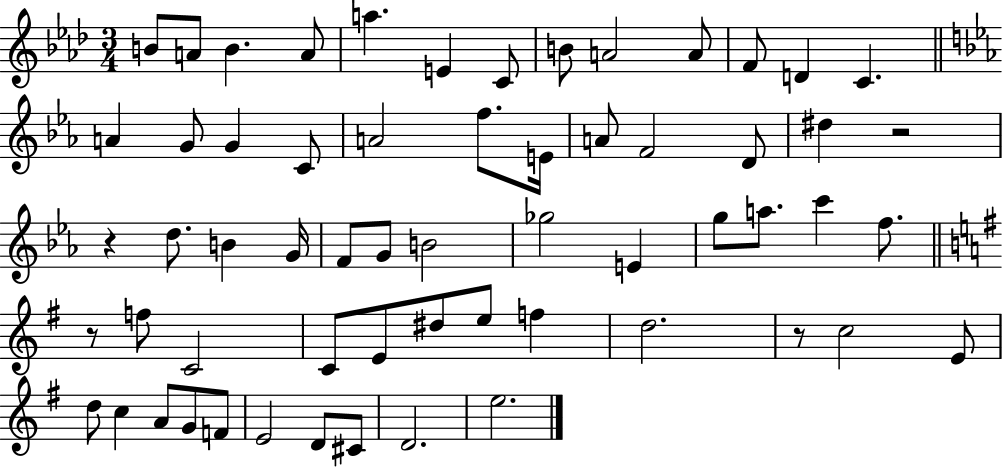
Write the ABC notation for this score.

X:1
T:
M:3/4
L:1/8
K:Ab
=B =A =B3 =A | =a3 =E2 C | =B =A4 =A | F =D2 C3 ||
K:Eb
=A2 G G2 C | =A4 f3/2 =E/2 | =A F4 D | ^d2 z4 |
z2 d3/2 =B2 G/2 | F G =B4 | _g4 =E2 | g =a3/2 c'2 f3/2 ||
K:Em
z =f C4 | C E ^d e =f2 | d6 | z c4 E |
d c2 A G =F | E4 D ^C | D6 | e6 |]